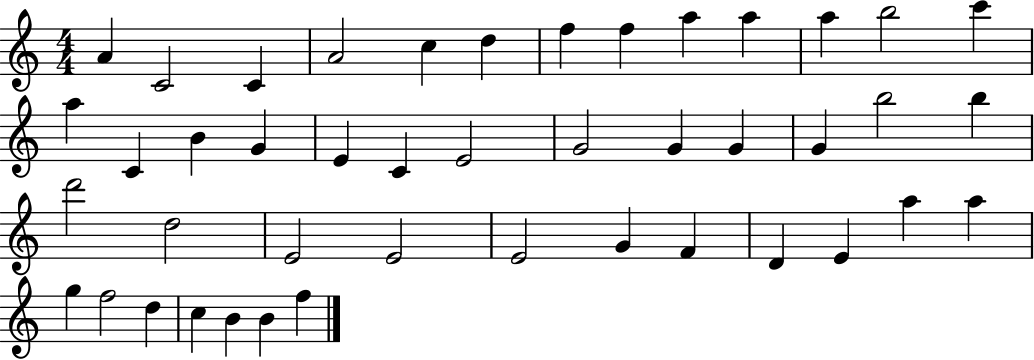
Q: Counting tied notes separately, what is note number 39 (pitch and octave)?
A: F5